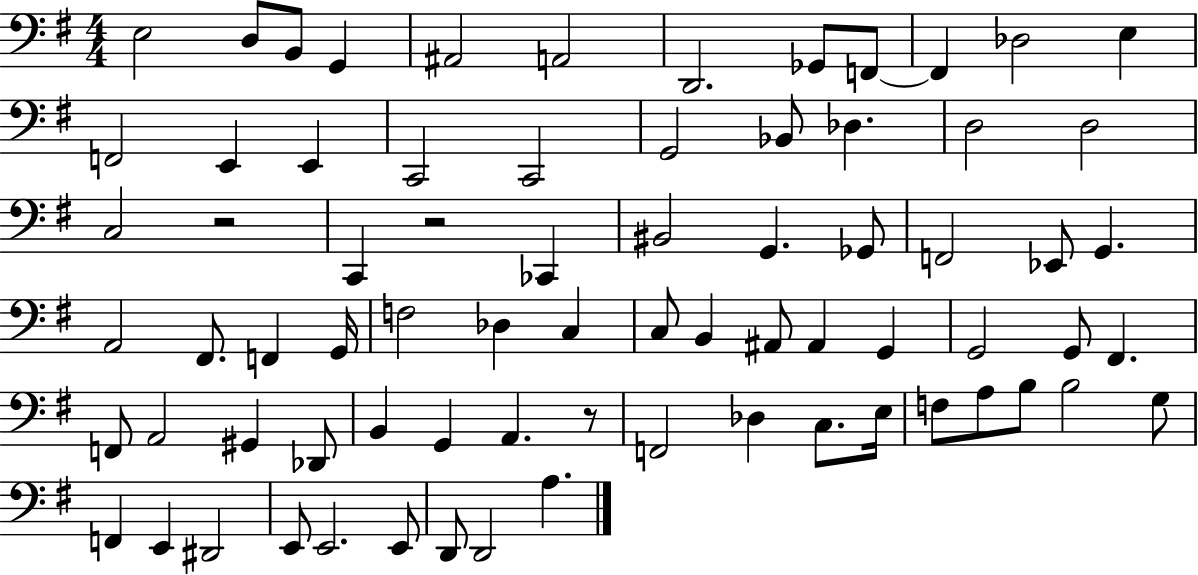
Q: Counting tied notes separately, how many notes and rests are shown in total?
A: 74